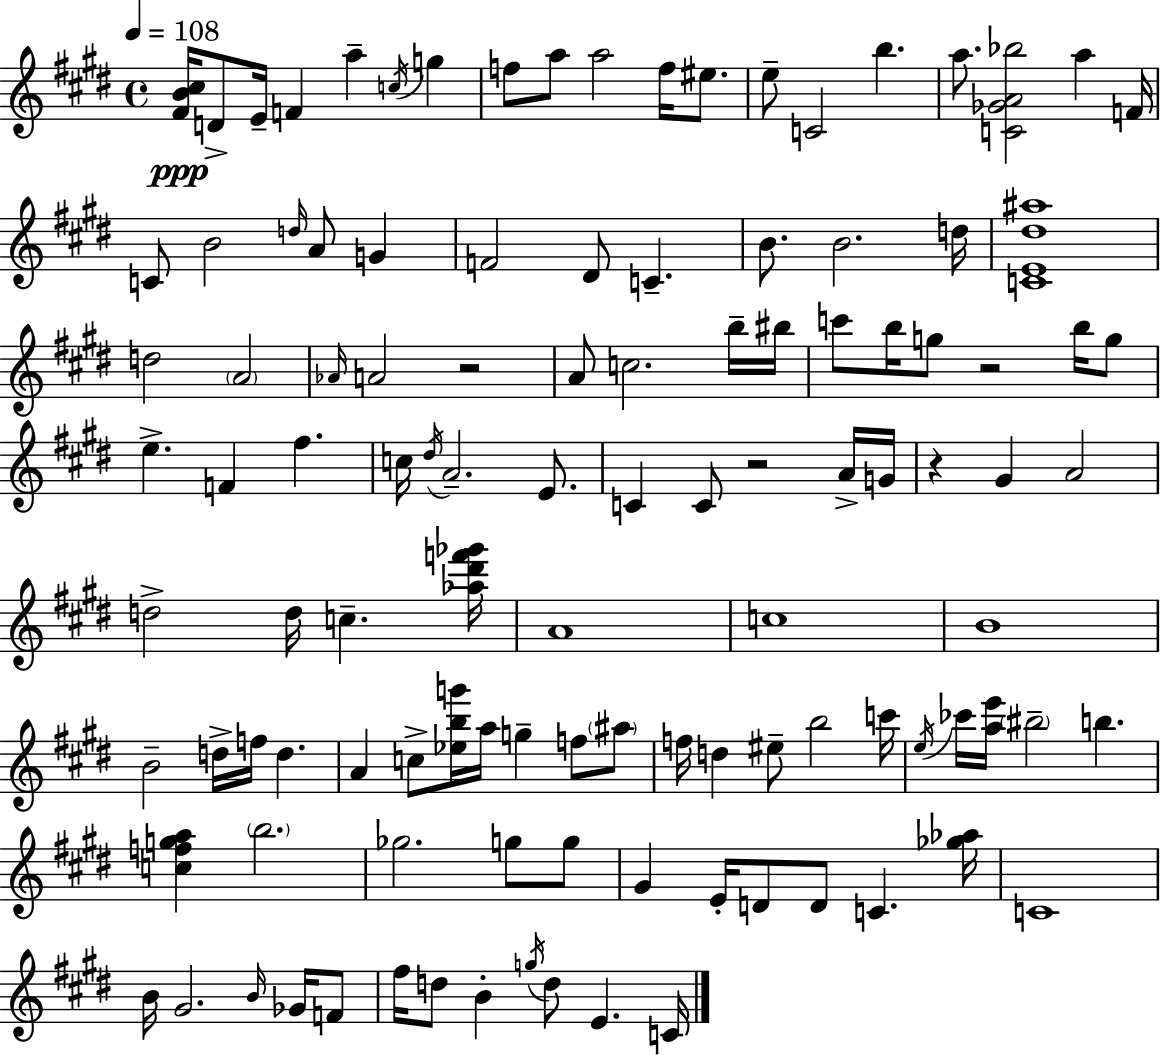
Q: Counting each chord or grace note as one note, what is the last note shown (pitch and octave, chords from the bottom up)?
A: C4